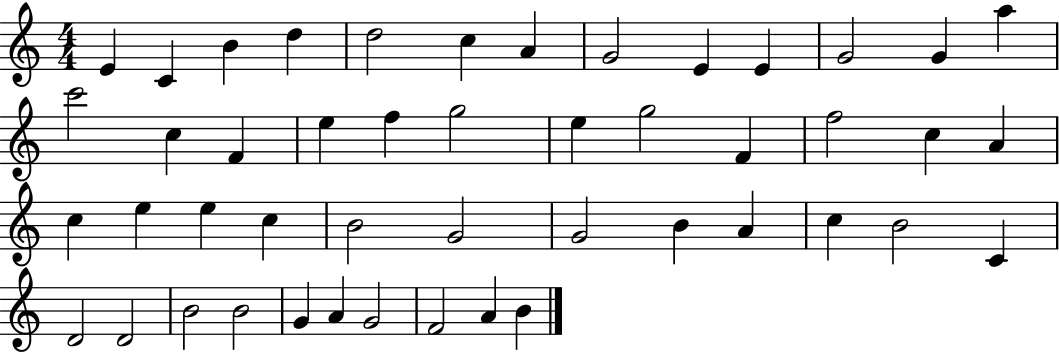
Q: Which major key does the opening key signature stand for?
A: C major